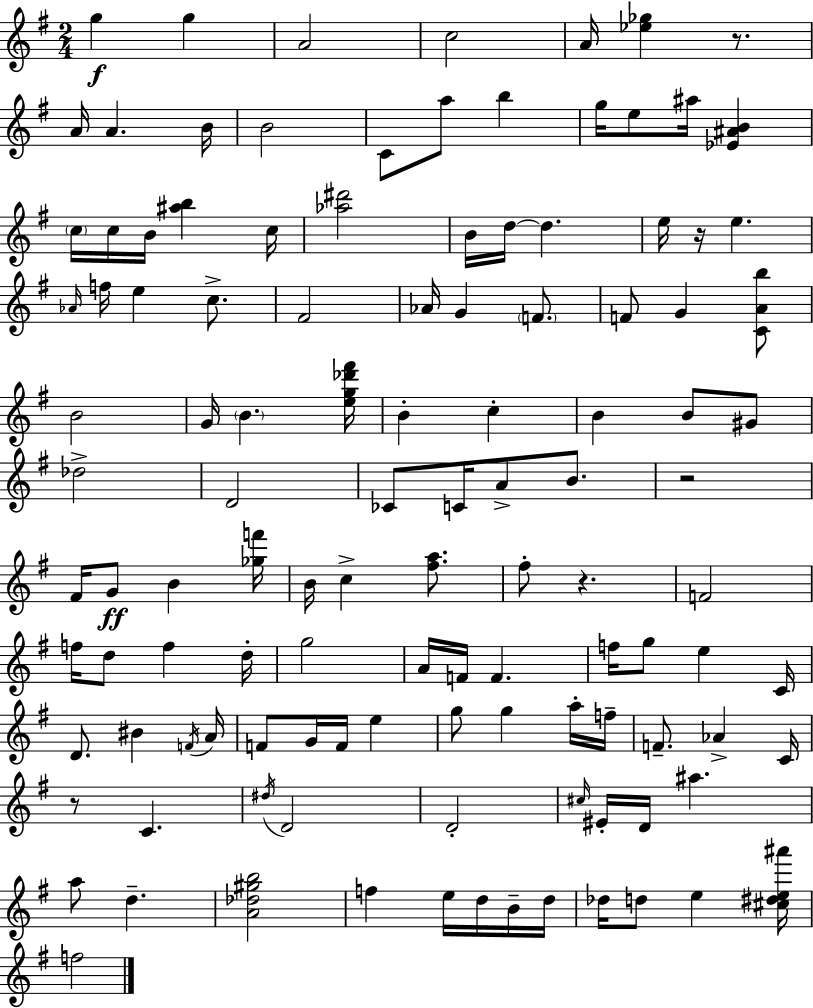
X:1
T:
M:2/4
L:1/8
K:Em
!f!g2 g2 | A4 | c4 | A/2 [_e_g]2 z3/2 |
A/2 A3 B/2 | B4 | C a b2 | g/2 e ^a/2 [_E^AB]2 |
c/2 c/2 B/2 [^ab]2 c/2 | [_a^d']4 | B/2 d/2- d3 | e/2 z/2 e3 |
{_A/2} =f/2 e2 !accent!c3/2 | F4 | _A/2 G2 =F3/2 | =F G2 [CAb] |
B4 | G/2 B3 [eg_d'f']/2 | .B2 .c2 | B2 B ^G |
!accent!_d4 | D4 | _C =C/2 !accent!A B3/2 | z4 |
F/2 !ff!G B2 [_g=f']/2 | B/2 !accent!c2 [fa]3/2 | .f z3 | =F4 |
=f/2 d =f2 .d/2 | g4 | A/2 =F/2 =F3 | =f/2 g e2 C/2 |
D3/2 ^B2 {/=F/2} A/2 | =F G/2 =F/2 e2 | g g2 .a/2 !tenuto!=f/2 | !tenuto!=F3/2 !accent!_A2 C/2 |
z C3 | {/^d/2} =D4 | .D4 | {^c/2} .^E/2 D/2 ^a3 |
a !tenuto!d3 | [A_d^gb]4 | =f2 e/2 d/2 !tenuto!B/2 d/2 | _d/2 =d e2 [^c^de^a']/2 |
=f4 |]